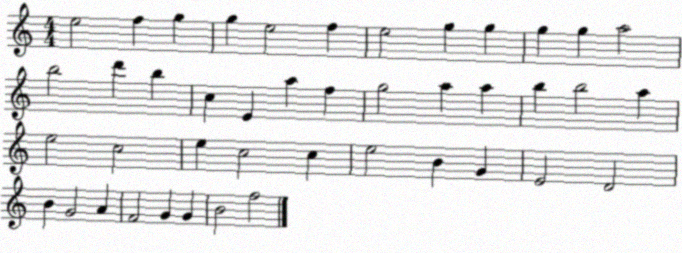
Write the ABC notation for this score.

X:1
T:
M:4/4
L:1/8
K:C
e4 f2 g2 | g2 e4 f2 | e4 g2 g2 | g2 g2 a4 |
b4 d'2 b2 | c2 E2 a2 f2 | g4 a2 a2 | b2 b4 a2 |
e4 c4 | e2 c4 c2 | e4 B2 G2 | E4 D4 |
B2 G4 A2 | F4 G2 G2 | B4 f4 |]